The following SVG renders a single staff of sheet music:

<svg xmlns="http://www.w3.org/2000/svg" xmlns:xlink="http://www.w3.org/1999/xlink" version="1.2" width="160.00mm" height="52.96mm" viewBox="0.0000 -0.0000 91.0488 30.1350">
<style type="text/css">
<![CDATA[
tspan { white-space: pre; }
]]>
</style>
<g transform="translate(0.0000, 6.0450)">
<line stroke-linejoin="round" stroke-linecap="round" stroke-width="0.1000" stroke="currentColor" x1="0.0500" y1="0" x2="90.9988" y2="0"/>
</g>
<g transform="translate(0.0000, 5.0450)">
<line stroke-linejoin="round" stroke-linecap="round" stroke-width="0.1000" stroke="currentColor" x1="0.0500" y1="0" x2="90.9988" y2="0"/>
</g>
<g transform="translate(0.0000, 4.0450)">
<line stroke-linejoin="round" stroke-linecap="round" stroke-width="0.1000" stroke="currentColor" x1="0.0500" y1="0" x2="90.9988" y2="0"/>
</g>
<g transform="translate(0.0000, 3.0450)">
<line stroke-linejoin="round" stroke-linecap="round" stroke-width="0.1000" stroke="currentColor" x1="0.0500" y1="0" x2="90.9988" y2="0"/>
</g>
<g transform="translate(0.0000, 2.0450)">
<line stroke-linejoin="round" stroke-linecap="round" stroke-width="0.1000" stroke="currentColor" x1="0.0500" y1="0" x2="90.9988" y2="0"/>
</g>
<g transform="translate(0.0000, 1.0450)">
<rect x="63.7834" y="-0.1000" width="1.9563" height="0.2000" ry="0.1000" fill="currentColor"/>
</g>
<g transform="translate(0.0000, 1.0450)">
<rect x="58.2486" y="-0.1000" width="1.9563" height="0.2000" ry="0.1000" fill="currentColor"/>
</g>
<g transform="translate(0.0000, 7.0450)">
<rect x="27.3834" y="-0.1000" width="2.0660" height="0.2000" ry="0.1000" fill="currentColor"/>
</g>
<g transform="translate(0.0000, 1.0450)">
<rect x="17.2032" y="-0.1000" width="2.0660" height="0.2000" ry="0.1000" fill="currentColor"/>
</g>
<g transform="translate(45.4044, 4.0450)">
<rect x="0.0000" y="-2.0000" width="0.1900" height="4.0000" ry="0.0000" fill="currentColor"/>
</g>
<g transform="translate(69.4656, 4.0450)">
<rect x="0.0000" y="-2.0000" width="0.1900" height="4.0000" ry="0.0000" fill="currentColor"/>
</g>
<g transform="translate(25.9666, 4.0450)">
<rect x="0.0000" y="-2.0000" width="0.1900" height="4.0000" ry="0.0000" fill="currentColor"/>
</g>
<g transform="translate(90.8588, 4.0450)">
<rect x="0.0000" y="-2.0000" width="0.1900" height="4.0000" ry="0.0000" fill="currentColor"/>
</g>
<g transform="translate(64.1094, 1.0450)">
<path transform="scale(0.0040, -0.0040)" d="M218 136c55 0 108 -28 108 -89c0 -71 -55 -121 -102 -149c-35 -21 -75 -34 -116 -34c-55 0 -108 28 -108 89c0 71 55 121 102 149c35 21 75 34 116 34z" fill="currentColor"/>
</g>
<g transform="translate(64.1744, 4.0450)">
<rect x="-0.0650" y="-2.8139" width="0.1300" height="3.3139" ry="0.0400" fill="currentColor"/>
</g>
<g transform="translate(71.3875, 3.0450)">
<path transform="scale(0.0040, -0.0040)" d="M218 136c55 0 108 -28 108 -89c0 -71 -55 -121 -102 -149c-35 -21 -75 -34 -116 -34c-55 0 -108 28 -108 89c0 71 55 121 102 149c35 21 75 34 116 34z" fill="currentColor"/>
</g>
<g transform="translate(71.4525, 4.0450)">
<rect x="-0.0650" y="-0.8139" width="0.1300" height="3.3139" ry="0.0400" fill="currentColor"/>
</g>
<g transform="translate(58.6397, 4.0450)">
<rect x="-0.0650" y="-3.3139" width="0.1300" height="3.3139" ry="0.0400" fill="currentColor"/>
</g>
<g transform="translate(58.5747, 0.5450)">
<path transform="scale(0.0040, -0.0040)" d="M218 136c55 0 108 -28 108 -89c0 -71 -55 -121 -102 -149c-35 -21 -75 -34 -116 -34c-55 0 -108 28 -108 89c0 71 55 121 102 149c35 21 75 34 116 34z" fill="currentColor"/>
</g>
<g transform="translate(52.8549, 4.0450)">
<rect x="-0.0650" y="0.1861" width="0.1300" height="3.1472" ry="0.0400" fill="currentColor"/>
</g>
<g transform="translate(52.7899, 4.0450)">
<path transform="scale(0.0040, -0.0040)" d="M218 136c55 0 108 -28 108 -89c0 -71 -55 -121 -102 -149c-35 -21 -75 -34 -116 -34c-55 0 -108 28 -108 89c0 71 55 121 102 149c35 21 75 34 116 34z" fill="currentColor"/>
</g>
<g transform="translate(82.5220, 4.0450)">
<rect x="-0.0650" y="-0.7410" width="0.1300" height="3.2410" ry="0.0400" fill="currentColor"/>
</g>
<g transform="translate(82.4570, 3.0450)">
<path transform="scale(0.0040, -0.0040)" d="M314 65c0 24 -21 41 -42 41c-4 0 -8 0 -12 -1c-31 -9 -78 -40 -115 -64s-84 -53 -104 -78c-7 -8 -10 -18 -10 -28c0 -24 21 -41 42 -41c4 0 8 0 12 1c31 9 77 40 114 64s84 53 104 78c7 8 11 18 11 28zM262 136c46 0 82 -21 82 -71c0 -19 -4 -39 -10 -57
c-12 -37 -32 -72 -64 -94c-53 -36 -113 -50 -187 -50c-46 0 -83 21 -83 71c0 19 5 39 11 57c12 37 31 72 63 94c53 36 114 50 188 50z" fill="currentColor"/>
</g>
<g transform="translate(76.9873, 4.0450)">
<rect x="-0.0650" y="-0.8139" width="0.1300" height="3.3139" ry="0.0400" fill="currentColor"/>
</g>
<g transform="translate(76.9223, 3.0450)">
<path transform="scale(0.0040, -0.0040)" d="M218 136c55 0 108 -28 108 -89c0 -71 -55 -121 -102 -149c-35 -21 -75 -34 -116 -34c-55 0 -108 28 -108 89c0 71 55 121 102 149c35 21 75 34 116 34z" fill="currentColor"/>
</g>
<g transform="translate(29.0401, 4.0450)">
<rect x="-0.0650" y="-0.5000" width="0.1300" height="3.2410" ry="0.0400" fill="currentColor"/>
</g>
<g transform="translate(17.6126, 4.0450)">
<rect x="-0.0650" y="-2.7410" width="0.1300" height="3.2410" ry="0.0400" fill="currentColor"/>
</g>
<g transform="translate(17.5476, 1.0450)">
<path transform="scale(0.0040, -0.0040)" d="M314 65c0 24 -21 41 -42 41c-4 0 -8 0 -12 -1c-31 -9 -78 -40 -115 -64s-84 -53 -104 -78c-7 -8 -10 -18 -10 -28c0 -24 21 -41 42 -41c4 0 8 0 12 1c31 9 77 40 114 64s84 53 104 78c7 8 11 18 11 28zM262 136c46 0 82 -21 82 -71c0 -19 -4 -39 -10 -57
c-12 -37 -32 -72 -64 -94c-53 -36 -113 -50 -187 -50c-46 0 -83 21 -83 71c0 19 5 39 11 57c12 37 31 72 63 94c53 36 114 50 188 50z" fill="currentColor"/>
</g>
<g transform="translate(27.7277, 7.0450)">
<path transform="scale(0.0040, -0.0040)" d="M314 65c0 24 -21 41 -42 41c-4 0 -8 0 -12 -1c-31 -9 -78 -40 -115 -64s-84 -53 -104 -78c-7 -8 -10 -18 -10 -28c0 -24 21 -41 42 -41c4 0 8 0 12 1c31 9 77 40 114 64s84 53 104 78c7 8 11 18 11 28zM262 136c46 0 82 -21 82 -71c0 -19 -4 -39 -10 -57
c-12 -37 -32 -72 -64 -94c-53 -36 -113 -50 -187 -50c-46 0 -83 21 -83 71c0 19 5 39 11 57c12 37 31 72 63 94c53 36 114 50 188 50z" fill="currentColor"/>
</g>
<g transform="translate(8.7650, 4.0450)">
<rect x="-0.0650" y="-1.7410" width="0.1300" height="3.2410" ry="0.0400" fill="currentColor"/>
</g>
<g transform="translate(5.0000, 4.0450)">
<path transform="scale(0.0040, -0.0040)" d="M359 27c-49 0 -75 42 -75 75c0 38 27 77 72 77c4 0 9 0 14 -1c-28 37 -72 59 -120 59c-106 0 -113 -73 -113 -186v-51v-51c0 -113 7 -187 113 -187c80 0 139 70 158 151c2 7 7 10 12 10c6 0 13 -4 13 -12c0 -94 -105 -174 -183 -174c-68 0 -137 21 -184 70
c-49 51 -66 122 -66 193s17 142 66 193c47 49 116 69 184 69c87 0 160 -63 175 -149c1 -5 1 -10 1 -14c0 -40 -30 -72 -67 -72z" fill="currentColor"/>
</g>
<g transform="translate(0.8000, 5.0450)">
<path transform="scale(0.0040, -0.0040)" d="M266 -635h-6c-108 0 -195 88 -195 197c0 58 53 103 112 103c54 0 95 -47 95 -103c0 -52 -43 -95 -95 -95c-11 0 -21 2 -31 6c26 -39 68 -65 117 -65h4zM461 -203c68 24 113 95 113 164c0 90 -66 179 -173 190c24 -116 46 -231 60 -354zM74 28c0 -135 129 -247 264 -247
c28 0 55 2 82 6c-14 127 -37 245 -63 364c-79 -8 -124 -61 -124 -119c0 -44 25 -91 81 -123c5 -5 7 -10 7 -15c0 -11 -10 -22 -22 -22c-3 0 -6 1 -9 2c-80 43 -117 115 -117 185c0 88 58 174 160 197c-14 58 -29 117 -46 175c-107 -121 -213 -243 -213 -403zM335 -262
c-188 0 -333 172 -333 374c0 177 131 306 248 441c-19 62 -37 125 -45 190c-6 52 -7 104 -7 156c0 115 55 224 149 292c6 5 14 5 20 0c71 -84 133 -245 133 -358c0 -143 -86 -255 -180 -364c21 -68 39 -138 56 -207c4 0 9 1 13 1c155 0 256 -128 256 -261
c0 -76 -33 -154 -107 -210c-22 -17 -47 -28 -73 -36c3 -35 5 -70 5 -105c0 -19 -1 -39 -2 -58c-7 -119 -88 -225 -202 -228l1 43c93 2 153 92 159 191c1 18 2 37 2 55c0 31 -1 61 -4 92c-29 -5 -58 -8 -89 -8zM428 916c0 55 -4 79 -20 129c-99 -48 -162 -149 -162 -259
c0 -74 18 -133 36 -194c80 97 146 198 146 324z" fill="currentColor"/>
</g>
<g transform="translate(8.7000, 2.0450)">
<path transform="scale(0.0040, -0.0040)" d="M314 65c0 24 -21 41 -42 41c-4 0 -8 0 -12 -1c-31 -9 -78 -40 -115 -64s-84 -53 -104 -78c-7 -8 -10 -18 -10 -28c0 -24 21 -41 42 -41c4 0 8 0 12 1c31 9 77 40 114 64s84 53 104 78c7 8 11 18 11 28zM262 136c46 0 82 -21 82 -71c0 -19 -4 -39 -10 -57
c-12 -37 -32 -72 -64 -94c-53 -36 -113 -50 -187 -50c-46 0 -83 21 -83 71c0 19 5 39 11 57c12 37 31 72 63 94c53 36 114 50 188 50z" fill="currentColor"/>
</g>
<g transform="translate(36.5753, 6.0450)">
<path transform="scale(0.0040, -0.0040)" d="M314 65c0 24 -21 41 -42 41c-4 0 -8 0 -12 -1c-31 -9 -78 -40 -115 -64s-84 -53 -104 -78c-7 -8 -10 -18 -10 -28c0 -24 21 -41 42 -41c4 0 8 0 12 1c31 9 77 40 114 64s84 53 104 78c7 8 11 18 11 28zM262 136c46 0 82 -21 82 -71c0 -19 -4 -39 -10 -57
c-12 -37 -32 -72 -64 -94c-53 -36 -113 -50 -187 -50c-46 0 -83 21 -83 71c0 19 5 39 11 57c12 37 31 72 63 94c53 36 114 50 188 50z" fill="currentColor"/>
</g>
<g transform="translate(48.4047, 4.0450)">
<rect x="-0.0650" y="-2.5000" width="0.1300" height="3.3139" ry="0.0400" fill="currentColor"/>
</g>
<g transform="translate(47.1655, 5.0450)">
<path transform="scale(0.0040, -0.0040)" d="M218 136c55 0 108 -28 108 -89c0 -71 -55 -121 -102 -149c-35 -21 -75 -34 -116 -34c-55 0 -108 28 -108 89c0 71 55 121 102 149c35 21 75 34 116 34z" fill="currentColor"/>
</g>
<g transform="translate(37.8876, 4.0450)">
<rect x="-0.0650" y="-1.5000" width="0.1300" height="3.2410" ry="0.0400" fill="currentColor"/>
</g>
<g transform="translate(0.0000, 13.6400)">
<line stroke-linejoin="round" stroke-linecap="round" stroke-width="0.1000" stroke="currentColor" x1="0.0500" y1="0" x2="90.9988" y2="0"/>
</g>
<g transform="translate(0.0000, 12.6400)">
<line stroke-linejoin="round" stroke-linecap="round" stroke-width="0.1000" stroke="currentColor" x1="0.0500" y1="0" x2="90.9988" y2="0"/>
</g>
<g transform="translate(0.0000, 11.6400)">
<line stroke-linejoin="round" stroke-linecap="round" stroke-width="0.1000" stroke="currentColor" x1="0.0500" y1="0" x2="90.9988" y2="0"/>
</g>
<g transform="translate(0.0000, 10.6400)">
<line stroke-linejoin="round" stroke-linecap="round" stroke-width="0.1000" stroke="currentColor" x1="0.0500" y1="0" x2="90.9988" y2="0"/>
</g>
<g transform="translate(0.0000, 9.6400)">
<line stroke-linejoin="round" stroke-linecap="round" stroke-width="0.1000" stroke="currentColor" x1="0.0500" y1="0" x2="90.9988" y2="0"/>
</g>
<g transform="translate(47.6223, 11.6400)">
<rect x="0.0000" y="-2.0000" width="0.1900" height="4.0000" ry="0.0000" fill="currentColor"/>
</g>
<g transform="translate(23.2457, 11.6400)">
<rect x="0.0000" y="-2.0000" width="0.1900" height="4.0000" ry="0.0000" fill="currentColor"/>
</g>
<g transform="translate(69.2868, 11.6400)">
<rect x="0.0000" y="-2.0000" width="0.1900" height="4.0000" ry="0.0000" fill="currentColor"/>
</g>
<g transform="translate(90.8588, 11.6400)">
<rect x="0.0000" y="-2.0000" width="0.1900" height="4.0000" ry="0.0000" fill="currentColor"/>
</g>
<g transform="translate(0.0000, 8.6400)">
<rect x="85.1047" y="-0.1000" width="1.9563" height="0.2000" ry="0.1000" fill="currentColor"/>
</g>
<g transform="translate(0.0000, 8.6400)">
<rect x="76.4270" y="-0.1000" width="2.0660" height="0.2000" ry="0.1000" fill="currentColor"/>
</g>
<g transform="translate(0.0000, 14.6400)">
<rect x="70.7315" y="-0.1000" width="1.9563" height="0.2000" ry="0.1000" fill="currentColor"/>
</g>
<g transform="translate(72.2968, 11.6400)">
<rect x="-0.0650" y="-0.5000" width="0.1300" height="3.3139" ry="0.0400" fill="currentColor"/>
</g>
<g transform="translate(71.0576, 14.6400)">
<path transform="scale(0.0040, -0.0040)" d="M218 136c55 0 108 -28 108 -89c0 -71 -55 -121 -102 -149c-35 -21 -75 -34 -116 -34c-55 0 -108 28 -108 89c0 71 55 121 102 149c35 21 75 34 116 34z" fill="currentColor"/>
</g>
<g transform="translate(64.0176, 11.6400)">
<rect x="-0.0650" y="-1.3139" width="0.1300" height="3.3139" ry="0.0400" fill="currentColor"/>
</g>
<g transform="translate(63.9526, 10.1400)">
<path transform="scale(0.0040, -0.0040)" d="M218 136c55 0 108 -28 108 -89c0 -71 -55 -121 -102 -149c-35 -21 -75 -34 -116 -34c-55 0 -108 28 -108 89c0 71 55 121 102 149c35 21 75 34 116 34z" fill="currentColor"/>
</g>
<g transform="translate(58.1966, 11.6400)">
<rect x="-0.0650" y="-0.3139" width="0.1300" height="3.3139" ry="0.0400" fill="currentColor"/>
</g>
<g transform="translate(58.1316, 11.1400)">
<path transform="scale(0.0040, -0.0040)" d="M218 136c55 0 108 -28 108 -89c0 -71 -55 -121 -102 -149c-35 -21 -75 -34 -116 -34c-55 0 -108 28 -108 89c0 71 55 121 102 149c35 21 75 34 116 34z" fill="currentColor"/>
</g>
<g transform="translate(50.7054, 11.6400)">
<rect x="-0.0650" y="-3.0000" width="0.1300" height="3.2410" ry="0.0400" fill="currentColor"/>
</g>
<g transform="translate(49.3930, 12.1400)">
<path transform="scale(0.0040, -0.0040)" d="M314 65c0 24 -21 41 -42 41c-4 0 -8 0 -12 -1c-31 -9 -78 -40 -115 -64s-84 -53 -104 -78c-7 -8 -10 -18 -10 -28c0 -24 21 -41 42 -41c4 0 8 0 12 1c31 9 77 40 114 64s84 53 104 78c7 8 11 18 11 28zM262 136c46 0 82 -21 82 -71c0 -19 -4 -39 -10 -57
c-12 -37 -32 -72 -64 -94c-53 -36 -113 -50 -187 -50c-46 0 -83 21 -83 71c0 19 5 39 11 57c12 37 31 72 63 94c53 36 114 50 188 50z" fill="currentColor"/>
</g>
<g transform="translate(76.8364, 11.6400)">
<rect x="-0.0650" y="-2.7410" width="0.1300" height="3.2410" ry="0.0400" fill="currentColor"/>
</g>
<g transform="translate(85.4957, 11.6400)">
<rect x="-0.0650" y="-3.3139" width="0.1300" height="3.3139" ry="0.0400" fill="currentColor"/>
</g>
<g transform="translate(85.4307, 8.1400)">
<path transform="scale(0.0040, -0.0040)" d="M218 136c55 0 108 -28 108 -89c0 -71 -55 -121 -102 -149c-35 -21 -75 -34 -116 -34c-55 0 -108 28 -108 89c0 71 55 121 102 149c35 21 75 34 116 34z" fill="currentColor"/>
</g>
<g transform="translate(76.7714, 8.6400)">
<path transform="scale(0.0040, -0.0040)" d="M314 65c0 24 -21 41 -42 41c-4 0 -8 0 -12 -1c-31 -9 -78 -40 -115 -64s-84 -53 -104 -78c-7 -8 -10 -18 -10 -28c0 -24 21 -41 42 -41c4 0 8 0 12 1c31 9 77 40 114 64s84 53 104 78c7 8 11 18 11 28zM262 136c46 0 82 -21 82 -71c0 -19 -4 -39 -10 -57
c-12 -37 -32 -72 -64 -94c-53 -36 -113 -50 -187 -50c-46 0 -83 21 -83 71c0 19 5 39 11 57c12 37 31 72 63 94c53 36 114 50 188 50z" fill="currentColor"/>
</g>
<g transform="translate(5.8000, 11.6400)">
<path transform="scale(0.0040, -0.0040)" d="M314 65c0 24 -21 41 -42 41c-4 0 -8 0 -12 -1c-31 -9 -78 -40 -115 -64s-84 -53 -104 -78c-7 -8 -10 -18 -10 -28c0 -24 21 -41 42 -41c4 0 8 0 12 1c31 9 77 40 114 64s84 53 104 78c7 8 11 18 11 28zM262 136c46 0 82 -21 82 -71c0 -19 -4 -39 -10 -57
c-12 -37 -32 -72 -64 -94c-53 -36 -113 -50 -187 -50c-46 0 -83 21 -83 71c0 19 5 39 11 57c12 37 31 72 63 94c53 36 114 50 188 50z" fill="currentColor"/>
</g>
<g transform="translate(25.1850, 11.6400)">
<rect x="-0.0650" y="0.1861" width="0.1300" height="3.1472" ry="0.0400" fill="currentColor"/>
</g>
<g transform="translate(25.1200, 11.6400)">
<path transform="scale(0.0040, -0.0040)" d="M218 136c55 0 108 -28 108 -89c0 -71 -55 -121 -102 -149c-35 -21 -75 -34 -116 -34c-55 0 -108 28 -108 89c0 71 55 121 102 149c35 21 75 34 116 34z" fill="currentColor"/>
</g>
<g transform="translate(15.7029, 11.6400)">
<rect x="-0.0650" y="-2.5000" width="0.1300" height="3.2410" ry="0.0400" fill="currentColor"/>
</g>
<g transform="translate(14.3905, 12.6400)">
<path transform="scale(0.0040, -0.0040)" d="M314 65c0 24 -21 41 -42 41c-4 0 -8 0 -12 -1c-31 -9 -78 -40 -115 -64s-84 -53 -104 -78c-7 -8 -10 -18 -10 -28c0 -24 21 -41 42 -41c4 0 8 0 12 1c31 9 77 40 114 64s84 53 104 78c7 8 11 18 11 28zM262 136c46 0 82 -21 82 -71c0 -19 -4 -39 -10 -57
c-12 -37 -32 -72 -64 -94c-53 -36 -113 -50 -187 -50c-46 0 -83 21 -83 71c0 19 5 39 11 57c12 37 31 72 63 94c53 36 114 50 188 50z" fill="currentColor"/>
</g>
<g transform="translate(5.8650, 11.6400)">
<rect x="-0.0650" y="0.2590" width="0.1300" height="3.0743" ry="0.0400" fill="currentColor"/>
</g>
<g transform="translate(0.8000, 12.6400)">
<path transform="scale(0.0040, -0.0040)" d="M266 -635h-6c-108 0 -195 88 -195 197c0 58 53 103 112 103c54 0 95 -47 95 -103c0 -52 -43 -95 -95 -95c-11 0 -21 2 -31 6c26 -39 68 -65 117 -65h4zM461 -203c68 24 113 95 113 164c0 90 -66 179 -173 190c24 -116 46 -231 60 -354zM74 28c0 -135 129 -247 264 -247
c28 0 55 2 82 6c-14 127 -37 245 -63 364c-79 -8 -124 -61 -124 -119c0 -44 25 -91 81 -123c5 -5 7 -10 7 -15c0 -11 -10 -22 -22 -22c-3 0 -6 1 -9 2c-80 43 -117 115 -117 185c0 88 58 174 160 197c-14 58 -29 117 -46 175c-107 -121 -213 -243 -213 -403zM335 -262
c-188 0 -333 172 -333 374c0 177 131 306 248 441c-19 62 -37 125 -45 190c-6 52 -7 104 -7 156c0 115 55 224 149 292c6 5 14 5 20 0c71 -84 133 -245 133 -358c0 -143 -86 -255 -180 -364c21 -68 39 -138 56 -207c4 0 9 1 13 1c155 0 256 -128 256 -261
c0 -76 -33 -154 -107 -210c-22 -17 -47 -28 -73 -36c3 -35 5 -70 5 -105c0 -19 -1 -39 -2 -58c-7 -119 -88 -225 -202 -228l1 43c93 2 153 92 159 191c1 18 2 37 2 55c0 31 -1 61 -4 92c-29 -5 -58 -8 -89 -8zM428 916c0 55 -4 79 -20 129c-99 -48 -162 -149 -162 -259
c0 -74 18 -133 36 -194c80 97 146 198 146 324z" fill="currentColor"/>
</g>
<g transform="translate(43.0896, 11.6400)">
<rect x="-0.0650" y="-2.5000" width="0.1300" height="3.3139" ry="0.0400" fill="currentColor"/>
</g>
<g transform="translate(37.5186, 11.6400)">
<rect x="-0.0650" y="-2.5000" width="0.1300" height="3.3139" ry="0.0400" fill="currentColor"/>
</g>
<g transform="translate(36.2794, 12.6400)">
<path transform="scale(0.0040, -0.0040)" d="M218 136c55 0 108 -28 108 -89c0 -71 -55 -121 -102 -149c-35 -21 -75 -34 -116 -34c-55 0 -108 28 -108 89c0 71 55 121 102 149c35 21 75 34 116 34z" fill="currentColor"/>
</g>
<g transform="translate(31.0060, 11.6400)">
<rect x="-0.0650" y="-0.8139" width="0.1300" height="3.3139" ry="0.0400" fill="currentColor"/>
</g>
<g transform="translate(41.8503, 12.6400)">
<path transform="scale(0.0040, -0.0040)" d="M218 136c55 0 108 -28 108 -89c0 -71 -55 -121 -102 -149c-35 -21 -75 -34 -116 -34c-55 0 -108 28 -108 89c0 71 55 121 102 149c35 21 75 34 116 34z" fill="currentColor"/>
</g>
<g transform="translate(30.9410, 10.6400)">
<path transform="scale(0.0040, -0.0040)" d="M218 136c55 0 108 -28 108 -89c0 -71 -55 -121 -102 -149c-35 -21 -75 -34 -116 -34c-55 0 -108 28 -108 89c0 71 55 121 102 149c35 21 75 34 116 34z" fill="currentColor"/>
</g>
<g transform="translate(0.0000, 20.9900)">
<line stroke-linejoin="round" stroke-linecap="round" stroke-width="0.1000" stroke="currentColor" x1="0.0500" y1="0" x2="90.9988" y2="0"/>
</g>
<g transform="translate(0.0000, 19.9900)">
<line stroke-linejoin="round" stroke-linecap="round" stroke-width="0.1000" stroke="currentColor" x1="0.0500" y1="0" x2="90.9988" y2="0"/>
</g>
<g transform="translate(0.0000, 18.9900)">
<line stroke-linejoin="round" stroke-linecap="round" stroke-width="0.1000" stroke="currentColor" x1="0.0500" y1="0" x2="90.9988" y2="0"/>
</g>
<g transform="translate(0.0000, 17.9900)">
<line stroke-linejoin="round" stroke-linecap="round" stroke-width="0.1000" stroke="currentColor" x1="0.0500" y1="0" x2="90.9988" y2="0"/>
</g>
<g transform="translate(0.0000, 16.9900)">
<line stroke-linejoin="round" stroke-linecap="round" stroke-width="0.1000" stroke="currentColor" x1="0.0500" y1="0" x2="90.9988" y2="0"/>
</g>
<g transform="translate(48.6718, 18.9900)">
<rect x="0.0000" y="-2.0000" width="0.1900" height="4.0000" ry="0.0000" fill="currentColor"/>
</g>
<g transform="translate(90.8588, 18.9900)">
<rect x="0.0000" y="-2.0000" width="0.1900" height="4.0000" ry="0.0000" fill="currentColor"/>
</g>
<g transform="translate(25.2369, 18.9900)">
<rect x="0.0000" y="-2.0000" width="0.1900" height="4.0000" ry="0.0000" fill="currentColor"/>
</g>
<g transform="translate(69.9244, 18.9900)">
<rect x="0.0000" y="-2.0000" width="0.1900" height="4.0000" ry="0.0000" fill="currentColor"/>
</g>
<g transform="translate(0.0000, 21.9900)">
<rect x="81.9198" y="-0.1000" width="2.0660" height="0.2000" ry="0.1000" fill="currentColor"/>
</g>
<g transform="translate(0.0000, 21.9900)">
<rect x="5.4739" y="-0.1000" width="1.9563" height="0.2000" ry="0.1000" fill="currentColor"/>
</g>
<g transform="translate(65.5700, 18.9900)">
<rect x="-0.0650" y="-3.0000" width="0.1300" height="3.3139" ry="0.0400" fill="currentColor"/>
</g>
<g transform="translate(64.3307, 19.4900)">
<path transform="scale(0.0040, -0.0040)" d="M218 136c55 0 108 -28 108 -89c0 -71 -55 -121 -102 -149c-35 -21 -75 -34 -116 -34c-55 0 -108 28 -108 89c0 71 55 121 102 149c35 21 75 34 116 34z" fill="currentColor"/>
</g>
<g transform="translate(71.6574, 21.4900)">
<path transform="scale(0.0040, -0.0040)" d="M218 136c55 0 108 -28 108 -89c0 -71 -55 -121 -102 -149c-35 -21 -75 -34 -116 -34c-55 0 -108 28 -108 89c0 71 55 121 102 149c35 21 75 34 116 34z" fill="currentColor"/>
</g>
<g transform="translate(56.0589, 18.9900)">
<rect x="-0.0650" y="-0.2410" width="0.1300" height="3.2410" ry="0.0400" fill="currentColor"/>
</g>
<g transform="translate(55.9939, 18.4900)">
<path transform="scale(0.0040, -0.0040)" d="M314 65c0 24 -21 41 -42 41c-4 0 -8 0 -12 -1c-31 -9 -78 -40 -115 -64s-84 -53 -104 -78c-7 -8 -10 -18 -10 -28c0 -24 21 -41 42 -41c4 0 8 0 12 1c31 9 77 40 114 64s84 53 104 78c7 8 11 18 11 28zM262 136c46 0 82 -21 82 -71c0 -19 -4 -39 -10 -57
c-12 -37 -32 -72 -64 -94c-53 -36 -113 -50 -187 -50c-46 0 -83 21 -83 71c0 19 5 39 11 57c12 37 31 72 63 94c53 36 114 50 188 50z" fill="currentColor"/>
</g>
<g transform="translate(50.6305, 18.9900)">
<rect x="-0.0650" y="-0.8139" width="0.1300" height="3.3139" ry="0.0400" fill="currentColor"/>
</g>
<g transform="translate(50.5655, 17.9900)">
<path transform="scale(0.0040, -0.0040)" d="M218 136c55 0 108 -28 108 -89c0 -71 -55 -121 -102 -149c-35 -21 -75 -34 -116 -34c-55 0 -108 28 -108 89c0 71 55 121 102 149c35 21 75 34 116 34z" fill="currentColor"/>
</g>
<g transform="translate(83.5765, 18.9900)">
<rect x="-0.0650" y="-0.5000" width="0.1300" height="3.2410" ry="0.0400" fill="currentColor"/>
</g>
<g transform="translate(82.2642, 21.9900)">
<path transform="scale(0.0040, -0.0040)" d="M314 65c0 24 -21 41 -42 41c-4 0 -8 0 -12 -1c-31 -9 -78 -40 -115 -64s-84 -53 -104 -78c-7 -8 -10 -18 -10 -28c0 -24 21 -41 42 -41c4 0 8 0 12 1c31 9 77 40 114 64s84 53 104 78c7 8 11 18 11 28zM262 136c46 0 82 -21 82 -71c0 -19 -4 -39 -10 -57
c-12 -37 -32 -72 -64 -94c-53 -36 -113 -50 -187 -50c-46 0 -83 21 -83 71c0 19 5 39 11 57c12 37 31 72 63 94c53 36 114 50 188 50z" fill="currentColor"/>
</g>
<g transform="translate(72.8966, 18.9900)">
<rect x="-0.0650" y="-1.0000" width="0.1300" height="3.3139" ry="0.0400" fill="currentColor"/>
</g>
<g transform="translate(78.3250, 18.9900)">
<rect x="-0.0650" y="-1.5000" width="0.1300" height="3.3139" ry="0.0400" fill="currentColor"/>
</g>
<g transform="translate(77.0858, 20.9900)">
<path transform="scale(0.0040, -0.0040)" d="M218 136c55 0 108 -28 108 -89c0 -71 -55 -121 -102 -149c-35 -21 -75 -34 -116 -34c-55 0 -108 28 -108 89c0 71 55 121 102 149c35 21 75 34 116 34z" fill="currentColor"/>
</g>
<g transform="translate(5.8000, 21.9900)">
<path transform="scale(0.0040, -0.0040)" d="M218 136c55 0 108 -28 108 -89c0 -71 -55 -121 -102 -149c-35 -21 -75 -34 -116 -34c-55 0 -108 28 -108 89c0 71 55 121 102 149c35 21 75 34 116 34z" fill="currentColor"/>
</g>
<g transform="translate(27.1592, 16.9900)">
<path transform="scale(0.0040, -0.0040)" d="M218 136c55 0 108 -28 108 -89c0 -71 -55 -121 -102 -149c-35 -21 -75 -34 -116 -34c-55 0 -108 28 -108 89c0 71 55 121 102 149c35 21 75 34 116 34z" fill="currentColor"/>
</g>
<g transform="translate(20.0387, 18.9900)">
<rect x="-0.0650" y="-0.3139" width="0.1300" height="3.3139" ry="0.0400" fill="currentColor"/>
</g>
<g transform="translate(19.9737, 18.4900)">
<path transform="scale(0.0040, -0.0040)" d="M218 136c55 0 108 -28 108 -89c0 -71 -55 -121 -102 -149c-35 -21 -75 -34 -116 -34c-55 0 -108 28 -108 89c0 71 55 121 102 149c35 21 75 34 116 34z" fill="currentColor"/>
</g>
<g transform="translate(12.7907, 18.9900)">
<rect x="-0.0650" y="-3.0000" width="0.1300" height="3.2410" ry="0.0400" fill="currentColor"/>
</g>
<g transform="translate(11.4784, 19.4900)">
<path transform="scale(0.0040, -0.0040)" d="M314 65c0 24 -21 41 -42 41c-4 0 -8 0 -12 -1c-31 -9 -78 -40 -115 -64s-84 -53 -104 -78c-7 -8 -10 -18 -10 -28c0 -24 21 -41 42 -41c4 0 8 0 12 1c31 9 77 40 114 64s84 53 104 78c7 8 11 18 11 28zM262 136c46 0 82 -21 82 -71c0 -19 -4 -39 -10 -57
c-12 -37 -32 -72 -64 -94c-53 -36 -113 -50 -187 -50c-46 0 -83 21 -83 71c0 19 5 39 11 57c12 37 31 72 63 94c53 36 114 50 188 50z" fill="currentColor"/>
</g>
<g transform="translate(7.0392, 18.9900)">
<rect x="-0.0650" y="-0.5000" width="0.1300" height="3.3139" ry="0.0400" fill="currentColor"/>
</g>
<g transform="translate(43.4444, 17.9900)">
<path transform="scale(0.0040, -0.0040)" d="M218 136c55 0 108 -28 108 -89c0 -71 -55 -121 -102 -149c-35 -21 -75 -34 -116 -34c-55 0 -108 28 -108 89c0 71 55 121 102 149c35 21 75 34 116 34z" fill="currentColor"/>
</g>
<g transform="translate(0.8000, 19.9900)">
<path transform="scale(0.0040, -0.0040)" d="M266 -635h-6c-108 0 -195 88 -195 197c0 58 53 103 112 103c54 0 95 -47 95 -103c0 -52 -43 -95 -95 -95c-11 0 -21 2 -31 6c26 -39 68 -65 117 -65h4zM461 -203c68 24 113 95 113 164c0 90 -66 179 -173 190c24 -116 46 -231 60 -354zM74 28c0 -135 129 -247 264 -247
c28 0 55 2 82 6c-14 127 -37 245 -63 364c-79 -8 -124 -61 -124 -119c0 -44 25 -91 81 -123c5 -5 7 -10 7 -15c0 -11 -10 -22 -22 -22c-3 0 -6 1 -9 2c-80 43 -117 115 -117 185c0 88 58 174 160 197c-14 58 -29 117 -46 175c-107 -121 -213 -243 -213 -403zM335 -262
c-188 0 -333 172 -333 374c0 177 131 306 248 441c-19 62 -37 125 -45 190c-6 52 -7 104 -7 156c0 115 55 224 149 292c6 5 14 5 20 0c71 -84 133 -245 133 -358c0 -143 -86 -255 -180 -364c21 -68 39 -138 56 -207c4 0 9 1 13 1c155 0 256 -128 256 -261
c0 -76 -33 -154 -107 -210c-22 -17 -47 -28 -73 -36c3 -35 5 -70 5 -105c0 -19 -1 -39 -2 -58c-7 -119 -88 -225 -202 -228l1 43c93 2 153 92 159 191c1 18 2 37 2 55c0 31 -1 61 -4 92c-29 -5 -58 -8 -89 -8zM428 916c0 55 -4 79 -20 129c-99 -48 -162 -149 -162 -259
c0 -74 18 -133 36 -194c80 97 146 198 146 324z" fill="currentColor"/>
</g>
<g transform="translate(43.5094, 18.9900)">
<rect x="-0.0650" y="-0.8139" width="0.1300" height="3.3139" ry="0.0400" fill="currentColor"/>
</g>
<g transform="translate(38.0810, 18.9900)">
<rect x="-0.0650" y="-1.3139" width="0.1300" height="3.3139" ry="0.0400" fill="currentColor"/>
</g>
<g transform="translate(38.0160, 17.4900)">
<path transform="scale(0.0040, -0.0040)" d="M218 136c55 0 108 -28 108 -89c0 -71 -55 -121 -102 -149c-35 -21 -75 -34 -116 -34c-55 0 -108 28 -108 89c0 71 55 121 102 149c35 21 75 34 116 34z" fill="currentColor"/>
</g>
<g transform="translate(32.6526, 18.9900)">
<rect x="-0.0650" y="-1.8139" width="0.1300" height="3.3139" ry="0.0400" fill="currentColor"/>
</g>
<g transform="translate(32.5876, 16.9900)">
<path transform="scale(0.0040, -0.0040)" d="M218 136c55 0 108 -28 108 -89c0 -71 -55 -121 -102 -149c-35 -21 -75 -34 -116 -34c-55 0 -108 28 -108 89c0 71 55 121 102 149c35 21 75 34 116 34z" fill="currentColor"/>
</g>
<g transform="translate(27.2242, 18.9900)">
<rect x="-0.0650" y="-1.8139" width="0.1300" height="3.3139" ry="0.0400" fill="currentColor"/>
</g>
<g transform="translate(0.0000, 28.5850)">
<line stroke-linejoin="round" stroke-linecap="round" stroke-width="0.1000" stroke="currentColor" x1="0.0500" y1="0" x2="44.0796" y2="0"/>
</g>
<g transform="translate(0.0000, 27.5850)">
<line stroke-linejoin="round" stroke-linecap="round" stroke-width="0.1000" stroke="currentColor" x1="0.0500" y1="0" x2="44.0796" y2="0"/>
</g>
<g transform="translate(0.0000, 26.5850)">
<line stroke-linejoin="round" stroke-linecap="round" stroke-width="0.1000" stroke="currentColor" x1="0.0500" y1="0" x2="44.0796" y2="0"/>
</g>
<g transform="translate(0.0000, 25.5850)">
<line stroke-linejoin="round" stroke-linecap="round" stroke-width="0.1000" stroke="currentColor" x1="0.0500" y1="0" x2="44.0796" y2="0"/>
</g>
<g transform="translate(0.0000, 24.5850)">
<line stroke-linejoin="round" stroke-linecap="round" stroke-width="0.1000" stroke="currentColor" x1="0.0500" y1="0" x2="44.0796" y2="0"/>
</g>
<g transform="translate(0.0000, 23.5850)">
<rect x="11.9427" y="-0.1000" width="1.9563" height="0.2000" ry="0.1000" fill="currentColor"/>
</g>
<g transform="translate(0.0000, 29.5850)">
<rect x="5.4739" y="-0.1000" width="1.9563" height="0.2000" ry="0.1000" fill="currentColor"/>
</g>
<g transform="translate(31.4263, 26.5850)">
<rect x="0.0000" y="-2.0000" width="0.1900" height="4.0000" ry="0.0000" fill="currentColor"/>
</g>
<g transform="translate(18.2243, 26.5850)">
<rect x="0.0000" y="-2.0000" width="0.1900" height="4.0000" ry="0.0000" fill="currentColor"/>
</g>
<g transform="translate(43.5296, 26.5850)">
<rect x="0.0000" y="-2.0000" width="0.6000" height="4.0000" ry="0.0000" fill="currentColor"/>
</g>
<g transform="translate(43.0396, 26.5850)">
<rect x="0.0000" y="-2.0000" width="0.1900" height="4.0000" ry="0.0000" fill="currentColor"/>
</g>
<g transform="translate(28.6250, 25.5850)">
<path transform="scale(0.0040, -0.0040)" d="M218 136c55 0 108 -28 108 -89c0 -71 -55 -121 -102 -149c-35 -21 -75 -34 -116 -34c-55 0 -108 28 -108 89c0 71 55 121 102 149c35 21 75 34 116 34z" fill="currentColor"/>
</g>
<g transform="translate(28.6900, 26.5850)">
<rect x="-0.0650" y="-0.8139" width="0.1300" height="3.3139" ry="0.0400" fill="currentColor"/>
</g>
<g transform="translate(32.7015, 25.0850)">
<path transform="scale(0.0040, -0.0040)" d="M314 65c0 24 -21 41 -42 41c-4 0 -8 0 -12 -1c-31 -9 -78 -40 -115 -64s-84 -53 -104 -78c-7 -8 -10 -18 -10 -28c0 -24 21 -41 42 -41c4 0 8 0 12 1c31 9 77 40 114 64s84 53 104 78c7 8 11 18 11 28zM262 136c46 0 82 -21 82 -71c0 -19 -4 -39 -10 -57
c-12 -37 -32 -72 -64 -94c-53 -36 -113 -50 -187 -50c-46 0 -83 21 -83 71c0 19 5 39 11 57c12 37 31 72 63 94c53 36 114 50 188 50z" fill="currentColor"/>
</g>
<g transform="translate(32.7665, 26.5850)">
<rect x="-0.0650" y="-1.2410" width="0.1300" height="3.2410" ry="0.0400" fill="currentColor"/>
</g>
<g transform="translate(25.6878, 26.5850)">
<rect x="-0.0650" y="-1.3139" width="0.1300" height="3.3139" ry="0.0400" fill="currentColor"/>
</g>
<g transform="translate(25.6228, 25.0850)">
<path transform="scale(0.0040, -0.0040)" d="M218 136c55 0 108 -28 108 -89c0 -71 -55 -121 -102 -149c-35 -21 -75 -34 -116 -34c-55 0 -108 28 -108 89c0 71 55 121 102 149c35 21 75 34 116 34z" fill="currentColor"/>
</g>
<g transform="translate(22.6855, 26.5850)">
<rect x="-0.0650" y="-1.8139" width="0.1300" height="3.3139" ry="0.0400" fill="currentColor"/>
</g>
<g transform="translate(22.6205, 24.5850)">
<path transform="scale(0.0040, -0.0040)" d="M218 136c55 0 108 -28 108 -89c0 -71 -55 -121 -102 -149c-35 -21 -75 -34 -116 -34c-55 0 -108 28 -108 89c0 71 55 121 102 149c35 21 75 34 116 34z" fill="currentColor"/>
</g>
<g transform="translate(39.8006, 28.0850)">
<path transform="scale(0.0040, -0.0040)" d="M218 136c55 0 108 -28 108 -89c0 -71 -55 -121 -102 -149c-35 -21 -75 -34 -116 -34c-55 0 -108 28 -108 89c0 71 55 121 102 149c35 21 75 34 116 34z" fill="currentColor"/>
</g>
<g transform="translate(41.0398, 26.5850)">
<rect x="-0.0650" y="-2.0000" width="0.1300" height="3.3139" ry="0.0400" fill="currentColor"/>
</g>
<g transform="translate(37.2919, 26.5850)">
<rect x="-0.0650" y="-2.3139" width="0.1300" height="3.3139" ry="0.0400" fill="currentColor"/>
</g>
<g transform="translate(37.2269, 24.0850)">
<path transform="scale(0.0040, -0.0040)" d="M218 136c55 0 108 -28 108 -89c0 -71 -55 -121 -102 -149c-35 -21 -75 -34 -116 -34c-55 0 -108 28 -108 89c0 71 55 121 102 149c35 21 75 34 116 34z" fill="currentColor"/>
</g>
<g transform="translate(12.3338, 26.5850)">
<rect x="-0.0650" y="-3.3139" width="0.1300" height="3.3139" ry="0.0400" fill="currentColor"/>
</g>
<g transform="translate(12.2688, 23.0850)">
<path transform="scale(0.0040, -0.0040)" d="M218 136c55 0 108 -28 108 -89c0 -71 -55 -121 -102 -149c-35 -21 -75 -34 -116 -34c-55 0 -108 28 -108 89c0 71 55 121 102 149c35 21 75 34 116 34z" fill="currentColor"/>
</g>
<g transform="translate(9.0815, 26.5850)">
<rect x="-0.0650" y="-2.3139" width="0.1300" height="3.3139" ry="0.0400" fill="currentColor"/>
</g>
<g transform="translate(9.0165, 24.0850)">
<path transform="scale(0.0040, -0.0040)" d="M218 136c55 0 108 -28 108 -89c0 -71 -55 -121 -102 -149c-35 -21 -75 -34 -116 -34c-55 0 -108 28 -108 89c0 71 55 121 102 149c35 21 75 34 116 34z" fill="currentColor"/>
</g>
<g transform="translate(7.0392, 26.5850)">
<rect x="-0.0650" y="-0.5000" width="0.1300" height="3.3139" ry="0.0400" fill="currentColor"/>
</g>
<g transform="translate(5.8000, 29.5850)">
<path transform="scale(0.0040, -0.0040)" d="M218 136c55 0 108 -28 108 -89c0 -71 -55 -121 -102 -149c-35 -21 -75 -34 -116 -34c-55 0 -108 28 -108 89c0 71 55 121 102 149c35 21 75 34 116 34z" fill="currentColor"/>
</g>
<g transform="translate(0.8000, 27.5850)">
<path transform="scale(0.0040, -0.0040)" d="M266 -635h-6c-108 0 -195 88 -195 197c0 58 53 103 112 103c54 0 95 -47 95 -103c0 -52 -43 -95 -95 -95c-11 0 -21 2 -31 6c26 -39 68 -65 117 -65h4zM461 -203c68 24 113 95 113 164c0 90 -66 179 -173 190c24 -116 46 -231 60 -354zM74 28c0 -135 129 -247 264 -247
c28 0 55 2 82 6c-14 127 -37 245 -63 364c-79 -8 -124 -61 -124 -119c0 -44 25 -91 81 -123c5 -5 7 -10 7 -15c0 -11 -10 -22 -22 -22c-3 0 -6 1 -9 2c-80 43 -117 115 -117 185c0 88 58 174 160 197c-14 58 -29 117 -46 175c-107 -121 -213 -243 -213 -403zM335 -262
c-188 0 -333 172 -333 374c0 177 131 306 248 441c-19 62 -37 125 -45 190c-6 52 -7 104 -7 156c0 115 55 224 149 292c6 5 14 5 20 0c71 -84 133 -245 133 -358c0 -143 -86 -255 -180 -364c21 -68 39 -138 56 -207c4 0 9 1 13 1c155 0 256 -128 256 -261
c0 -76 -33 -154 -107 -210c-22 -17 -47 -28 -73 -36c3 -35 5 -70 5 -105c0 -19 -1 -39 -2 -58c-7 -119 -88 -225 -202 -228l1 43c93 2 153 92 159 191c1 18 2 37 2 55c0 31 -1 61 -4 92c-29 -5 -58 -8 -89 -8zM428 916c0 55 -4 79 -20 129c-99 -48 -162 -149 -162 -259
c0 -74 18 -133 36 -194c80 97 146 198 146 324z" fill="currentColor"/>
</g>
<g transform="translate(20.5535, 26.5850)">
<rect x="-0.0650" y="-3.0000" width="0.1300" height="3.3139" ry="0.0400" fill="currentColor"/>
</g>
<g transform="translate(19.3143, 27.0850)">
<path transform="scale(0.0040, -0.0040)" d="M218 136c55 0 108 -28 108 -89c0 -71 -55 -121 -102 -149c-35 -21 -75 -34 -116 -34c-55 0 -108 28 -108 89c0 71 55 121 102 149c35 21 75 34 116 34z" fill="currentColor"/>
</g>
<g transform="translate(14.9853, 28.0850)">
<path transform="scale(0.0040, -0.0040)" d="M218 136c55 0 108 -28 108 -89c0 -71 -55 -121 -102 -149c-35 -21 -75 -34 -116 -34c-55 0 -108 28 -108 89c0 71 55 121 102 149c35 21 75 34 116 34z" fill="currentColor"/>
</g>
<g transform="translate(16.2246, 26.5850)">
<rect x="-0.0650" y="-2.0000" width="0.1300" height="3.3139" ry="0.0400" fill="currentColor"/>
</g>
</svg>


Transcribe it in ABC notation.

X:1
T:
M:C
L:1/8
K:C
f4 a4 | C4 E4 | G2 B2 b2 a2 | d2 d2 d4 |
B4 G4 | B2 d2 G2 G2 | A4 c2 e2 | C2 a4 b2 |
C2 A4 c2 | f2 f2 e2 d2 | d2 c4 A2 | D2 E2 C4 |
C2 g2 b2 F2 | A2 f2 e2 d2 | e4 g2 F2 |]